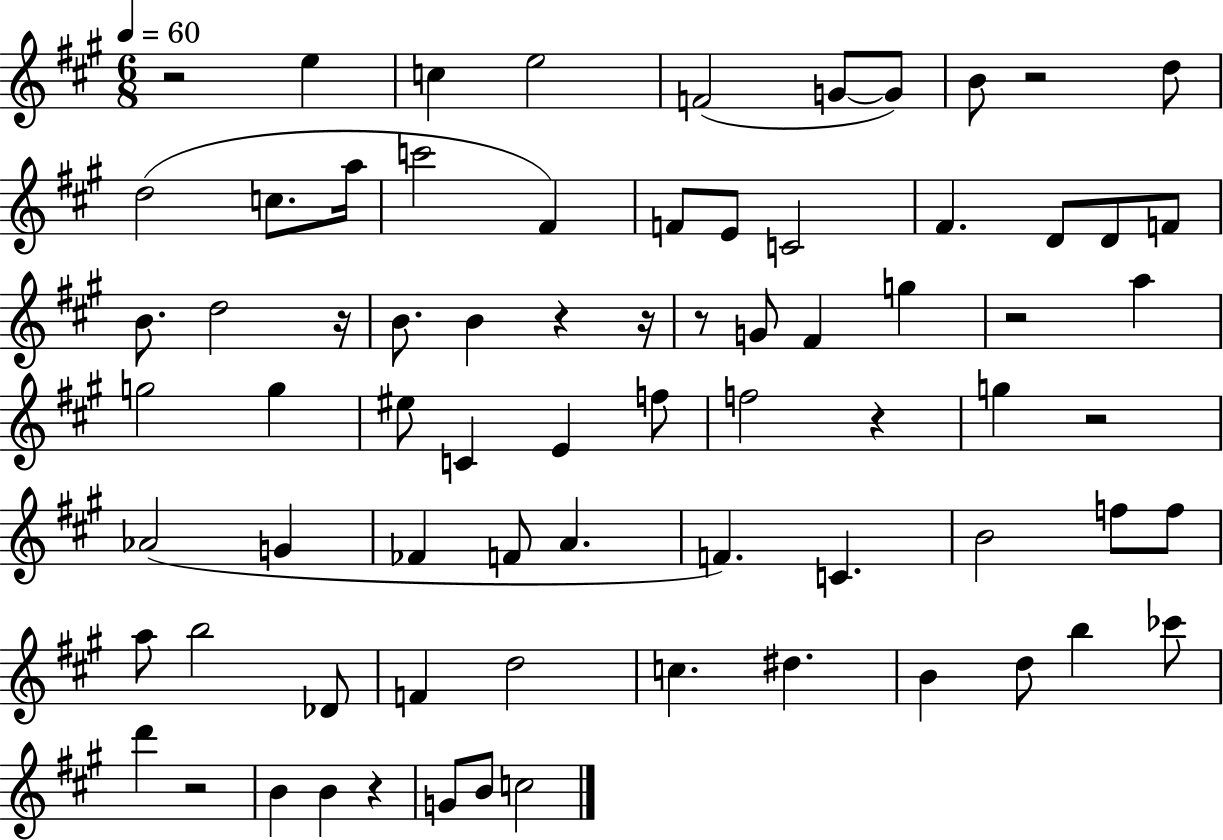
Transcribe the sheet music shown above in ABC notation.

X:1
T:
M:6/8
L:1/8
Q:1/4=60
K:A
z4 e2 | =c2 e4 | (=F4 =G- =G) | B z4 d |
(d4 =c3/2 a/2 | =c'4 F2) | =F E =C4 | F3 D D =F |
B3/2 d4 z/2 | B3/2 B2 z2 z/2 | z =G F2 =g2 | z4 a2 |
=g4 =g2 | ^e =C2 =E2 =f | =f4 z2 | =g2 z4 |
(_A4 =G2 | _F2 =F A3 | =F3) =C3 | B4 =f =f |
a b4 _D | =F2 d4 | =c3 ^d3 | B2 d b2 _c' |
d'2 z4 | B2 B2 z2 | =G B =c4 |]